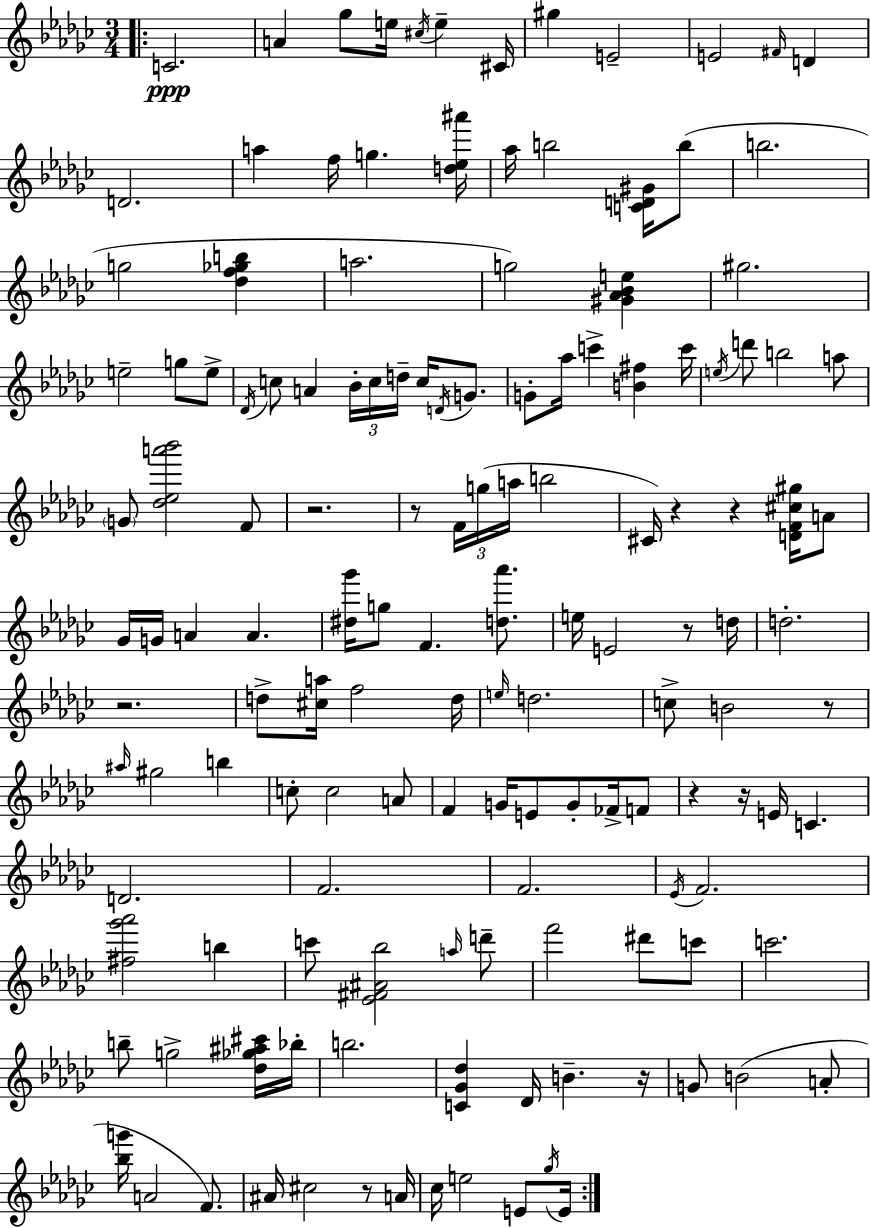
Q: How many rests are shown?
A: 11